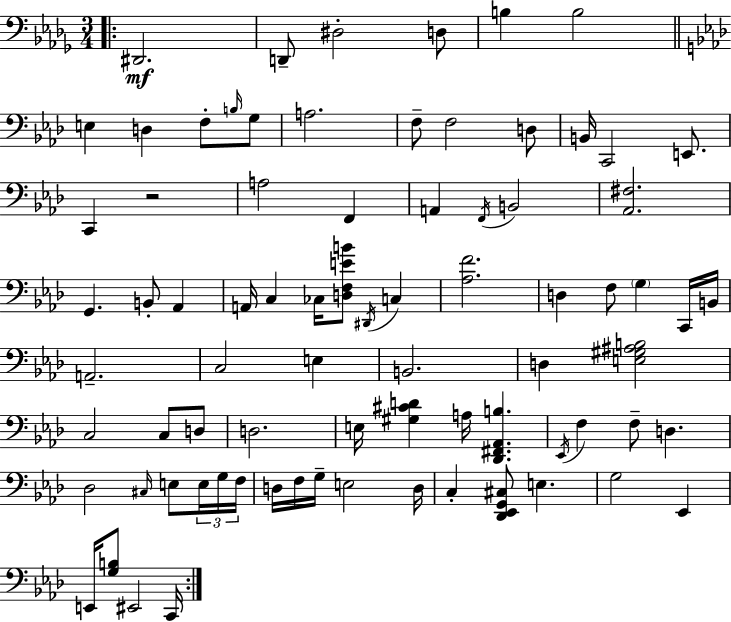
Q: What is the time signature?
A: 3/4